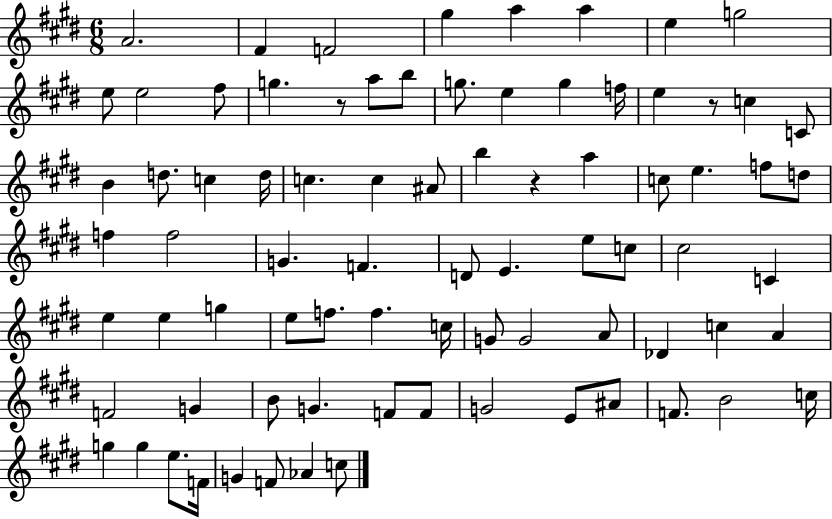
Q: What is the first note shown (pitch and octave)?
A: A4